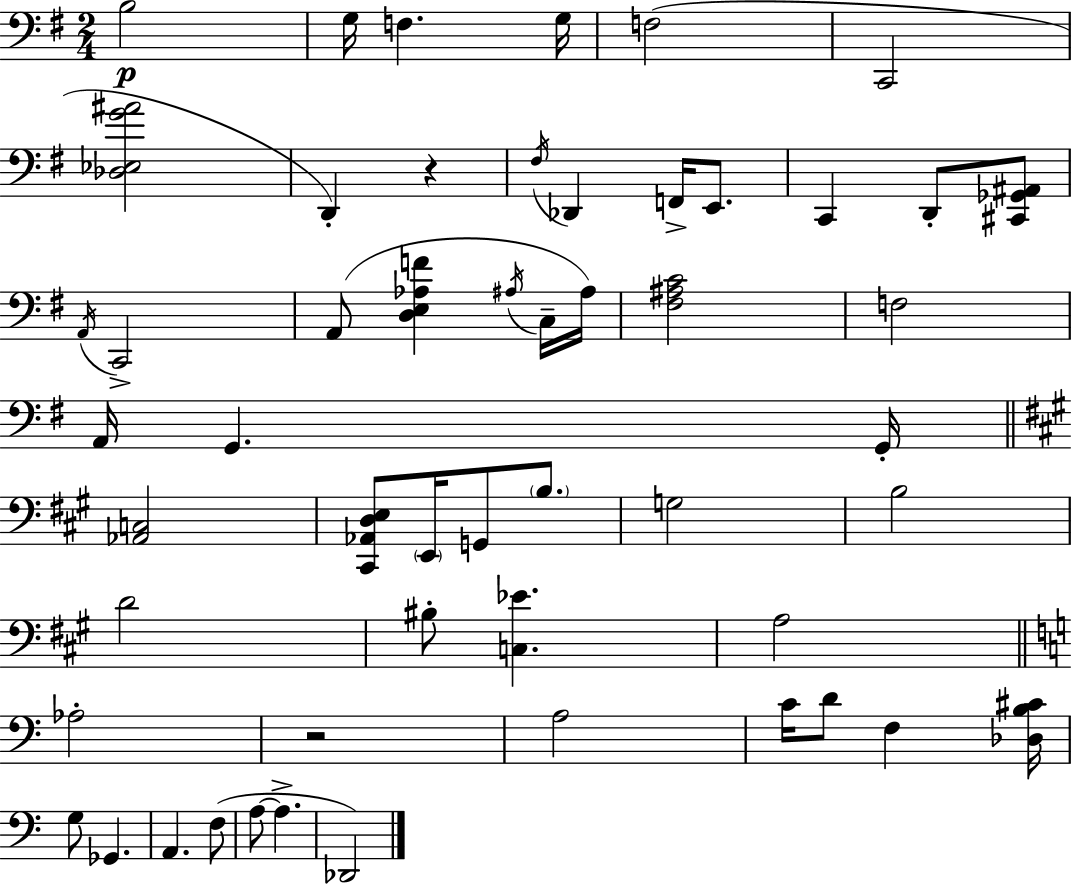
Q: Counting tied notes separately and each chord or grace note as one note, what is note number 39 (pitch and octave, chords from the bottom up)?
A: Ab3